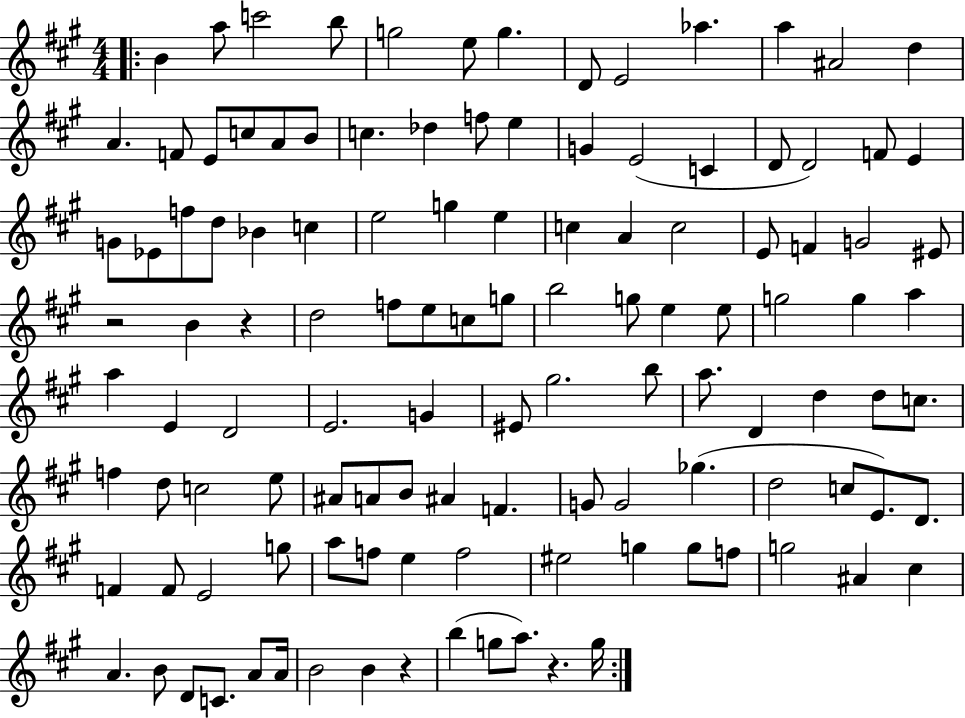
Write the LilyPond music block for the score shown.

{
  \clef treble
  \numericTimeSignature
  \time 4/4
  \key a \major
  \repeat volta 2 { \bar ".|:" b'4 a''8 c'''2 b''8 | g''2 e''8 g''4. | d'8 e'2 aes''4. | a''4 ais'2 d''4 | \break a'4. f'8 e'8 c''8 a'8 b'8 | c''4. des''4 f''8 e''4 | g'4 e'2( c'4 | d'8 d'2) f'8 e'4 | \break g'8 ees'8 f''8 d''8 bes'4 c''4 | e''2 g''4 e''4 | c''4 a'4 c''2 | e'8 f'4 g'2 eis'8 | \break r2 b'4 r4 | d''2 f''8 e''8 c''8 g''8 | b''2 g''8 e''4 e''8 | g''2 g''4 a''4 | \break a''4 e'4 d'2 | e'2. g'4 | eis'8 gis''2. b''8 | a''8. d'4 d''4 d''8 c''8. | \break f''4 d''8 c''2 e''8 | ais'8 a'8 b'8 ais'4 f'4. | g'8 g'2 ges''4.( | d''2 c''8 e'8.) d'8. | \break f'4 f'8 e'2 g''8 | a''8 f''8 e''4 f''2 | eis''2 g''4 g''8 f''8 | g''2 ais'4 cis''4 | \break a'4. b'8 d'8 c'8. a'8 a'16 | b'2 b'4 r4 | b''4( g''8 a''8.) r4. g''16 | }
}